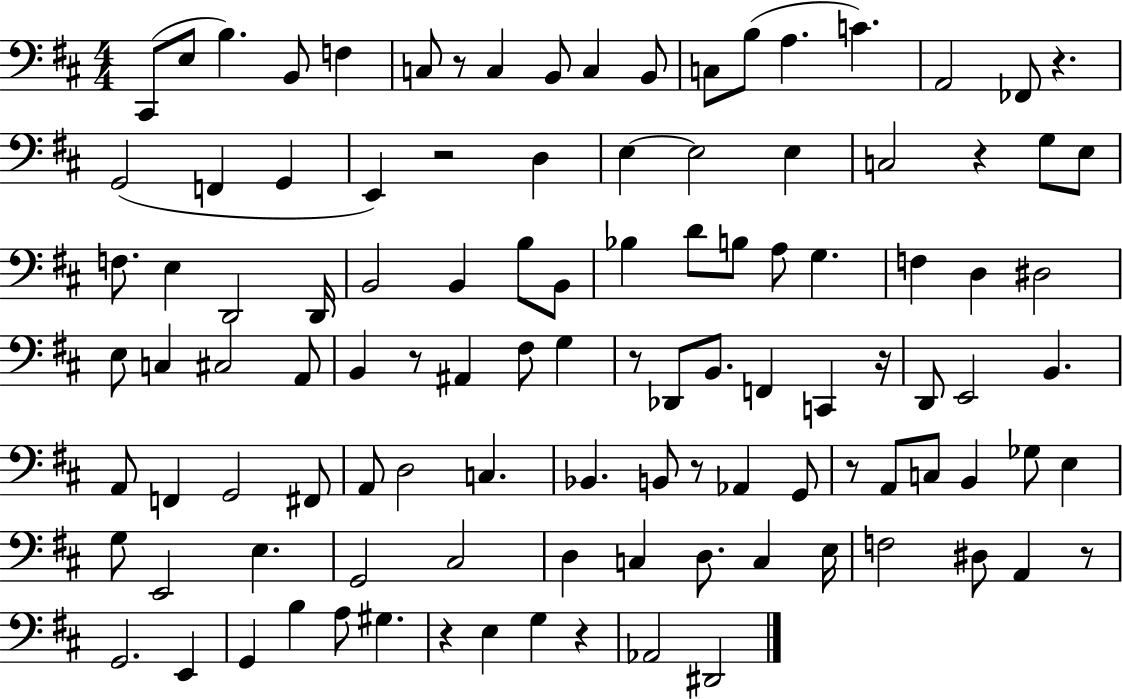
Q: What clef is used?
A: bass